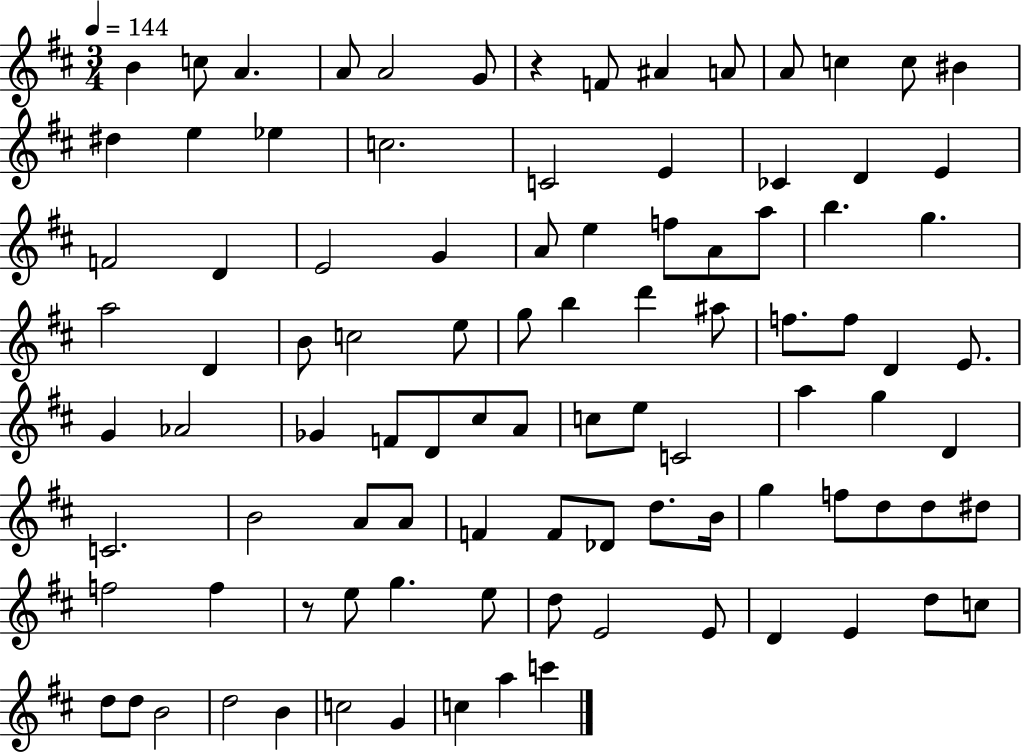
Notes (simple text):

B4/q C5/e A4/q. A4/e A4/h G4/e R/q F4/e A#4/q A4/e A4/e C5/q C5/e B#4/q D#5/q E5/q Eb5/q C5/h. C4/h E4/q Cb4/q D4/q E4/q F4/h D4/q E4/h G4/q A4/e E5/q F5/e A4/e A5/e B5/q. G5/q. A5/h D4/q B4/e C5/h E5/e G5/e B5/q D6/q A#5/e F5/e. F5/e D4/q E4/e. G4/q Ab4/h Gb4/q F4/e D4/e C#5/e A4/e C5/e E5/e C4/h A5/q G5/q D4/q C4/h. B4/h A4/e A4/e F4/q F4/e Db4/e D5/e. B4/s G5/q F5/e D5/e D5/e D#5/e F5/h F5/q R/e E5/e G5/q. E5/e D5/e E4/h E4/e D4/q E4/q D5/e C5/e D5/e D5/e B4/h D5/h B4/q C5/h G4/q C5/q A5/q C6/q